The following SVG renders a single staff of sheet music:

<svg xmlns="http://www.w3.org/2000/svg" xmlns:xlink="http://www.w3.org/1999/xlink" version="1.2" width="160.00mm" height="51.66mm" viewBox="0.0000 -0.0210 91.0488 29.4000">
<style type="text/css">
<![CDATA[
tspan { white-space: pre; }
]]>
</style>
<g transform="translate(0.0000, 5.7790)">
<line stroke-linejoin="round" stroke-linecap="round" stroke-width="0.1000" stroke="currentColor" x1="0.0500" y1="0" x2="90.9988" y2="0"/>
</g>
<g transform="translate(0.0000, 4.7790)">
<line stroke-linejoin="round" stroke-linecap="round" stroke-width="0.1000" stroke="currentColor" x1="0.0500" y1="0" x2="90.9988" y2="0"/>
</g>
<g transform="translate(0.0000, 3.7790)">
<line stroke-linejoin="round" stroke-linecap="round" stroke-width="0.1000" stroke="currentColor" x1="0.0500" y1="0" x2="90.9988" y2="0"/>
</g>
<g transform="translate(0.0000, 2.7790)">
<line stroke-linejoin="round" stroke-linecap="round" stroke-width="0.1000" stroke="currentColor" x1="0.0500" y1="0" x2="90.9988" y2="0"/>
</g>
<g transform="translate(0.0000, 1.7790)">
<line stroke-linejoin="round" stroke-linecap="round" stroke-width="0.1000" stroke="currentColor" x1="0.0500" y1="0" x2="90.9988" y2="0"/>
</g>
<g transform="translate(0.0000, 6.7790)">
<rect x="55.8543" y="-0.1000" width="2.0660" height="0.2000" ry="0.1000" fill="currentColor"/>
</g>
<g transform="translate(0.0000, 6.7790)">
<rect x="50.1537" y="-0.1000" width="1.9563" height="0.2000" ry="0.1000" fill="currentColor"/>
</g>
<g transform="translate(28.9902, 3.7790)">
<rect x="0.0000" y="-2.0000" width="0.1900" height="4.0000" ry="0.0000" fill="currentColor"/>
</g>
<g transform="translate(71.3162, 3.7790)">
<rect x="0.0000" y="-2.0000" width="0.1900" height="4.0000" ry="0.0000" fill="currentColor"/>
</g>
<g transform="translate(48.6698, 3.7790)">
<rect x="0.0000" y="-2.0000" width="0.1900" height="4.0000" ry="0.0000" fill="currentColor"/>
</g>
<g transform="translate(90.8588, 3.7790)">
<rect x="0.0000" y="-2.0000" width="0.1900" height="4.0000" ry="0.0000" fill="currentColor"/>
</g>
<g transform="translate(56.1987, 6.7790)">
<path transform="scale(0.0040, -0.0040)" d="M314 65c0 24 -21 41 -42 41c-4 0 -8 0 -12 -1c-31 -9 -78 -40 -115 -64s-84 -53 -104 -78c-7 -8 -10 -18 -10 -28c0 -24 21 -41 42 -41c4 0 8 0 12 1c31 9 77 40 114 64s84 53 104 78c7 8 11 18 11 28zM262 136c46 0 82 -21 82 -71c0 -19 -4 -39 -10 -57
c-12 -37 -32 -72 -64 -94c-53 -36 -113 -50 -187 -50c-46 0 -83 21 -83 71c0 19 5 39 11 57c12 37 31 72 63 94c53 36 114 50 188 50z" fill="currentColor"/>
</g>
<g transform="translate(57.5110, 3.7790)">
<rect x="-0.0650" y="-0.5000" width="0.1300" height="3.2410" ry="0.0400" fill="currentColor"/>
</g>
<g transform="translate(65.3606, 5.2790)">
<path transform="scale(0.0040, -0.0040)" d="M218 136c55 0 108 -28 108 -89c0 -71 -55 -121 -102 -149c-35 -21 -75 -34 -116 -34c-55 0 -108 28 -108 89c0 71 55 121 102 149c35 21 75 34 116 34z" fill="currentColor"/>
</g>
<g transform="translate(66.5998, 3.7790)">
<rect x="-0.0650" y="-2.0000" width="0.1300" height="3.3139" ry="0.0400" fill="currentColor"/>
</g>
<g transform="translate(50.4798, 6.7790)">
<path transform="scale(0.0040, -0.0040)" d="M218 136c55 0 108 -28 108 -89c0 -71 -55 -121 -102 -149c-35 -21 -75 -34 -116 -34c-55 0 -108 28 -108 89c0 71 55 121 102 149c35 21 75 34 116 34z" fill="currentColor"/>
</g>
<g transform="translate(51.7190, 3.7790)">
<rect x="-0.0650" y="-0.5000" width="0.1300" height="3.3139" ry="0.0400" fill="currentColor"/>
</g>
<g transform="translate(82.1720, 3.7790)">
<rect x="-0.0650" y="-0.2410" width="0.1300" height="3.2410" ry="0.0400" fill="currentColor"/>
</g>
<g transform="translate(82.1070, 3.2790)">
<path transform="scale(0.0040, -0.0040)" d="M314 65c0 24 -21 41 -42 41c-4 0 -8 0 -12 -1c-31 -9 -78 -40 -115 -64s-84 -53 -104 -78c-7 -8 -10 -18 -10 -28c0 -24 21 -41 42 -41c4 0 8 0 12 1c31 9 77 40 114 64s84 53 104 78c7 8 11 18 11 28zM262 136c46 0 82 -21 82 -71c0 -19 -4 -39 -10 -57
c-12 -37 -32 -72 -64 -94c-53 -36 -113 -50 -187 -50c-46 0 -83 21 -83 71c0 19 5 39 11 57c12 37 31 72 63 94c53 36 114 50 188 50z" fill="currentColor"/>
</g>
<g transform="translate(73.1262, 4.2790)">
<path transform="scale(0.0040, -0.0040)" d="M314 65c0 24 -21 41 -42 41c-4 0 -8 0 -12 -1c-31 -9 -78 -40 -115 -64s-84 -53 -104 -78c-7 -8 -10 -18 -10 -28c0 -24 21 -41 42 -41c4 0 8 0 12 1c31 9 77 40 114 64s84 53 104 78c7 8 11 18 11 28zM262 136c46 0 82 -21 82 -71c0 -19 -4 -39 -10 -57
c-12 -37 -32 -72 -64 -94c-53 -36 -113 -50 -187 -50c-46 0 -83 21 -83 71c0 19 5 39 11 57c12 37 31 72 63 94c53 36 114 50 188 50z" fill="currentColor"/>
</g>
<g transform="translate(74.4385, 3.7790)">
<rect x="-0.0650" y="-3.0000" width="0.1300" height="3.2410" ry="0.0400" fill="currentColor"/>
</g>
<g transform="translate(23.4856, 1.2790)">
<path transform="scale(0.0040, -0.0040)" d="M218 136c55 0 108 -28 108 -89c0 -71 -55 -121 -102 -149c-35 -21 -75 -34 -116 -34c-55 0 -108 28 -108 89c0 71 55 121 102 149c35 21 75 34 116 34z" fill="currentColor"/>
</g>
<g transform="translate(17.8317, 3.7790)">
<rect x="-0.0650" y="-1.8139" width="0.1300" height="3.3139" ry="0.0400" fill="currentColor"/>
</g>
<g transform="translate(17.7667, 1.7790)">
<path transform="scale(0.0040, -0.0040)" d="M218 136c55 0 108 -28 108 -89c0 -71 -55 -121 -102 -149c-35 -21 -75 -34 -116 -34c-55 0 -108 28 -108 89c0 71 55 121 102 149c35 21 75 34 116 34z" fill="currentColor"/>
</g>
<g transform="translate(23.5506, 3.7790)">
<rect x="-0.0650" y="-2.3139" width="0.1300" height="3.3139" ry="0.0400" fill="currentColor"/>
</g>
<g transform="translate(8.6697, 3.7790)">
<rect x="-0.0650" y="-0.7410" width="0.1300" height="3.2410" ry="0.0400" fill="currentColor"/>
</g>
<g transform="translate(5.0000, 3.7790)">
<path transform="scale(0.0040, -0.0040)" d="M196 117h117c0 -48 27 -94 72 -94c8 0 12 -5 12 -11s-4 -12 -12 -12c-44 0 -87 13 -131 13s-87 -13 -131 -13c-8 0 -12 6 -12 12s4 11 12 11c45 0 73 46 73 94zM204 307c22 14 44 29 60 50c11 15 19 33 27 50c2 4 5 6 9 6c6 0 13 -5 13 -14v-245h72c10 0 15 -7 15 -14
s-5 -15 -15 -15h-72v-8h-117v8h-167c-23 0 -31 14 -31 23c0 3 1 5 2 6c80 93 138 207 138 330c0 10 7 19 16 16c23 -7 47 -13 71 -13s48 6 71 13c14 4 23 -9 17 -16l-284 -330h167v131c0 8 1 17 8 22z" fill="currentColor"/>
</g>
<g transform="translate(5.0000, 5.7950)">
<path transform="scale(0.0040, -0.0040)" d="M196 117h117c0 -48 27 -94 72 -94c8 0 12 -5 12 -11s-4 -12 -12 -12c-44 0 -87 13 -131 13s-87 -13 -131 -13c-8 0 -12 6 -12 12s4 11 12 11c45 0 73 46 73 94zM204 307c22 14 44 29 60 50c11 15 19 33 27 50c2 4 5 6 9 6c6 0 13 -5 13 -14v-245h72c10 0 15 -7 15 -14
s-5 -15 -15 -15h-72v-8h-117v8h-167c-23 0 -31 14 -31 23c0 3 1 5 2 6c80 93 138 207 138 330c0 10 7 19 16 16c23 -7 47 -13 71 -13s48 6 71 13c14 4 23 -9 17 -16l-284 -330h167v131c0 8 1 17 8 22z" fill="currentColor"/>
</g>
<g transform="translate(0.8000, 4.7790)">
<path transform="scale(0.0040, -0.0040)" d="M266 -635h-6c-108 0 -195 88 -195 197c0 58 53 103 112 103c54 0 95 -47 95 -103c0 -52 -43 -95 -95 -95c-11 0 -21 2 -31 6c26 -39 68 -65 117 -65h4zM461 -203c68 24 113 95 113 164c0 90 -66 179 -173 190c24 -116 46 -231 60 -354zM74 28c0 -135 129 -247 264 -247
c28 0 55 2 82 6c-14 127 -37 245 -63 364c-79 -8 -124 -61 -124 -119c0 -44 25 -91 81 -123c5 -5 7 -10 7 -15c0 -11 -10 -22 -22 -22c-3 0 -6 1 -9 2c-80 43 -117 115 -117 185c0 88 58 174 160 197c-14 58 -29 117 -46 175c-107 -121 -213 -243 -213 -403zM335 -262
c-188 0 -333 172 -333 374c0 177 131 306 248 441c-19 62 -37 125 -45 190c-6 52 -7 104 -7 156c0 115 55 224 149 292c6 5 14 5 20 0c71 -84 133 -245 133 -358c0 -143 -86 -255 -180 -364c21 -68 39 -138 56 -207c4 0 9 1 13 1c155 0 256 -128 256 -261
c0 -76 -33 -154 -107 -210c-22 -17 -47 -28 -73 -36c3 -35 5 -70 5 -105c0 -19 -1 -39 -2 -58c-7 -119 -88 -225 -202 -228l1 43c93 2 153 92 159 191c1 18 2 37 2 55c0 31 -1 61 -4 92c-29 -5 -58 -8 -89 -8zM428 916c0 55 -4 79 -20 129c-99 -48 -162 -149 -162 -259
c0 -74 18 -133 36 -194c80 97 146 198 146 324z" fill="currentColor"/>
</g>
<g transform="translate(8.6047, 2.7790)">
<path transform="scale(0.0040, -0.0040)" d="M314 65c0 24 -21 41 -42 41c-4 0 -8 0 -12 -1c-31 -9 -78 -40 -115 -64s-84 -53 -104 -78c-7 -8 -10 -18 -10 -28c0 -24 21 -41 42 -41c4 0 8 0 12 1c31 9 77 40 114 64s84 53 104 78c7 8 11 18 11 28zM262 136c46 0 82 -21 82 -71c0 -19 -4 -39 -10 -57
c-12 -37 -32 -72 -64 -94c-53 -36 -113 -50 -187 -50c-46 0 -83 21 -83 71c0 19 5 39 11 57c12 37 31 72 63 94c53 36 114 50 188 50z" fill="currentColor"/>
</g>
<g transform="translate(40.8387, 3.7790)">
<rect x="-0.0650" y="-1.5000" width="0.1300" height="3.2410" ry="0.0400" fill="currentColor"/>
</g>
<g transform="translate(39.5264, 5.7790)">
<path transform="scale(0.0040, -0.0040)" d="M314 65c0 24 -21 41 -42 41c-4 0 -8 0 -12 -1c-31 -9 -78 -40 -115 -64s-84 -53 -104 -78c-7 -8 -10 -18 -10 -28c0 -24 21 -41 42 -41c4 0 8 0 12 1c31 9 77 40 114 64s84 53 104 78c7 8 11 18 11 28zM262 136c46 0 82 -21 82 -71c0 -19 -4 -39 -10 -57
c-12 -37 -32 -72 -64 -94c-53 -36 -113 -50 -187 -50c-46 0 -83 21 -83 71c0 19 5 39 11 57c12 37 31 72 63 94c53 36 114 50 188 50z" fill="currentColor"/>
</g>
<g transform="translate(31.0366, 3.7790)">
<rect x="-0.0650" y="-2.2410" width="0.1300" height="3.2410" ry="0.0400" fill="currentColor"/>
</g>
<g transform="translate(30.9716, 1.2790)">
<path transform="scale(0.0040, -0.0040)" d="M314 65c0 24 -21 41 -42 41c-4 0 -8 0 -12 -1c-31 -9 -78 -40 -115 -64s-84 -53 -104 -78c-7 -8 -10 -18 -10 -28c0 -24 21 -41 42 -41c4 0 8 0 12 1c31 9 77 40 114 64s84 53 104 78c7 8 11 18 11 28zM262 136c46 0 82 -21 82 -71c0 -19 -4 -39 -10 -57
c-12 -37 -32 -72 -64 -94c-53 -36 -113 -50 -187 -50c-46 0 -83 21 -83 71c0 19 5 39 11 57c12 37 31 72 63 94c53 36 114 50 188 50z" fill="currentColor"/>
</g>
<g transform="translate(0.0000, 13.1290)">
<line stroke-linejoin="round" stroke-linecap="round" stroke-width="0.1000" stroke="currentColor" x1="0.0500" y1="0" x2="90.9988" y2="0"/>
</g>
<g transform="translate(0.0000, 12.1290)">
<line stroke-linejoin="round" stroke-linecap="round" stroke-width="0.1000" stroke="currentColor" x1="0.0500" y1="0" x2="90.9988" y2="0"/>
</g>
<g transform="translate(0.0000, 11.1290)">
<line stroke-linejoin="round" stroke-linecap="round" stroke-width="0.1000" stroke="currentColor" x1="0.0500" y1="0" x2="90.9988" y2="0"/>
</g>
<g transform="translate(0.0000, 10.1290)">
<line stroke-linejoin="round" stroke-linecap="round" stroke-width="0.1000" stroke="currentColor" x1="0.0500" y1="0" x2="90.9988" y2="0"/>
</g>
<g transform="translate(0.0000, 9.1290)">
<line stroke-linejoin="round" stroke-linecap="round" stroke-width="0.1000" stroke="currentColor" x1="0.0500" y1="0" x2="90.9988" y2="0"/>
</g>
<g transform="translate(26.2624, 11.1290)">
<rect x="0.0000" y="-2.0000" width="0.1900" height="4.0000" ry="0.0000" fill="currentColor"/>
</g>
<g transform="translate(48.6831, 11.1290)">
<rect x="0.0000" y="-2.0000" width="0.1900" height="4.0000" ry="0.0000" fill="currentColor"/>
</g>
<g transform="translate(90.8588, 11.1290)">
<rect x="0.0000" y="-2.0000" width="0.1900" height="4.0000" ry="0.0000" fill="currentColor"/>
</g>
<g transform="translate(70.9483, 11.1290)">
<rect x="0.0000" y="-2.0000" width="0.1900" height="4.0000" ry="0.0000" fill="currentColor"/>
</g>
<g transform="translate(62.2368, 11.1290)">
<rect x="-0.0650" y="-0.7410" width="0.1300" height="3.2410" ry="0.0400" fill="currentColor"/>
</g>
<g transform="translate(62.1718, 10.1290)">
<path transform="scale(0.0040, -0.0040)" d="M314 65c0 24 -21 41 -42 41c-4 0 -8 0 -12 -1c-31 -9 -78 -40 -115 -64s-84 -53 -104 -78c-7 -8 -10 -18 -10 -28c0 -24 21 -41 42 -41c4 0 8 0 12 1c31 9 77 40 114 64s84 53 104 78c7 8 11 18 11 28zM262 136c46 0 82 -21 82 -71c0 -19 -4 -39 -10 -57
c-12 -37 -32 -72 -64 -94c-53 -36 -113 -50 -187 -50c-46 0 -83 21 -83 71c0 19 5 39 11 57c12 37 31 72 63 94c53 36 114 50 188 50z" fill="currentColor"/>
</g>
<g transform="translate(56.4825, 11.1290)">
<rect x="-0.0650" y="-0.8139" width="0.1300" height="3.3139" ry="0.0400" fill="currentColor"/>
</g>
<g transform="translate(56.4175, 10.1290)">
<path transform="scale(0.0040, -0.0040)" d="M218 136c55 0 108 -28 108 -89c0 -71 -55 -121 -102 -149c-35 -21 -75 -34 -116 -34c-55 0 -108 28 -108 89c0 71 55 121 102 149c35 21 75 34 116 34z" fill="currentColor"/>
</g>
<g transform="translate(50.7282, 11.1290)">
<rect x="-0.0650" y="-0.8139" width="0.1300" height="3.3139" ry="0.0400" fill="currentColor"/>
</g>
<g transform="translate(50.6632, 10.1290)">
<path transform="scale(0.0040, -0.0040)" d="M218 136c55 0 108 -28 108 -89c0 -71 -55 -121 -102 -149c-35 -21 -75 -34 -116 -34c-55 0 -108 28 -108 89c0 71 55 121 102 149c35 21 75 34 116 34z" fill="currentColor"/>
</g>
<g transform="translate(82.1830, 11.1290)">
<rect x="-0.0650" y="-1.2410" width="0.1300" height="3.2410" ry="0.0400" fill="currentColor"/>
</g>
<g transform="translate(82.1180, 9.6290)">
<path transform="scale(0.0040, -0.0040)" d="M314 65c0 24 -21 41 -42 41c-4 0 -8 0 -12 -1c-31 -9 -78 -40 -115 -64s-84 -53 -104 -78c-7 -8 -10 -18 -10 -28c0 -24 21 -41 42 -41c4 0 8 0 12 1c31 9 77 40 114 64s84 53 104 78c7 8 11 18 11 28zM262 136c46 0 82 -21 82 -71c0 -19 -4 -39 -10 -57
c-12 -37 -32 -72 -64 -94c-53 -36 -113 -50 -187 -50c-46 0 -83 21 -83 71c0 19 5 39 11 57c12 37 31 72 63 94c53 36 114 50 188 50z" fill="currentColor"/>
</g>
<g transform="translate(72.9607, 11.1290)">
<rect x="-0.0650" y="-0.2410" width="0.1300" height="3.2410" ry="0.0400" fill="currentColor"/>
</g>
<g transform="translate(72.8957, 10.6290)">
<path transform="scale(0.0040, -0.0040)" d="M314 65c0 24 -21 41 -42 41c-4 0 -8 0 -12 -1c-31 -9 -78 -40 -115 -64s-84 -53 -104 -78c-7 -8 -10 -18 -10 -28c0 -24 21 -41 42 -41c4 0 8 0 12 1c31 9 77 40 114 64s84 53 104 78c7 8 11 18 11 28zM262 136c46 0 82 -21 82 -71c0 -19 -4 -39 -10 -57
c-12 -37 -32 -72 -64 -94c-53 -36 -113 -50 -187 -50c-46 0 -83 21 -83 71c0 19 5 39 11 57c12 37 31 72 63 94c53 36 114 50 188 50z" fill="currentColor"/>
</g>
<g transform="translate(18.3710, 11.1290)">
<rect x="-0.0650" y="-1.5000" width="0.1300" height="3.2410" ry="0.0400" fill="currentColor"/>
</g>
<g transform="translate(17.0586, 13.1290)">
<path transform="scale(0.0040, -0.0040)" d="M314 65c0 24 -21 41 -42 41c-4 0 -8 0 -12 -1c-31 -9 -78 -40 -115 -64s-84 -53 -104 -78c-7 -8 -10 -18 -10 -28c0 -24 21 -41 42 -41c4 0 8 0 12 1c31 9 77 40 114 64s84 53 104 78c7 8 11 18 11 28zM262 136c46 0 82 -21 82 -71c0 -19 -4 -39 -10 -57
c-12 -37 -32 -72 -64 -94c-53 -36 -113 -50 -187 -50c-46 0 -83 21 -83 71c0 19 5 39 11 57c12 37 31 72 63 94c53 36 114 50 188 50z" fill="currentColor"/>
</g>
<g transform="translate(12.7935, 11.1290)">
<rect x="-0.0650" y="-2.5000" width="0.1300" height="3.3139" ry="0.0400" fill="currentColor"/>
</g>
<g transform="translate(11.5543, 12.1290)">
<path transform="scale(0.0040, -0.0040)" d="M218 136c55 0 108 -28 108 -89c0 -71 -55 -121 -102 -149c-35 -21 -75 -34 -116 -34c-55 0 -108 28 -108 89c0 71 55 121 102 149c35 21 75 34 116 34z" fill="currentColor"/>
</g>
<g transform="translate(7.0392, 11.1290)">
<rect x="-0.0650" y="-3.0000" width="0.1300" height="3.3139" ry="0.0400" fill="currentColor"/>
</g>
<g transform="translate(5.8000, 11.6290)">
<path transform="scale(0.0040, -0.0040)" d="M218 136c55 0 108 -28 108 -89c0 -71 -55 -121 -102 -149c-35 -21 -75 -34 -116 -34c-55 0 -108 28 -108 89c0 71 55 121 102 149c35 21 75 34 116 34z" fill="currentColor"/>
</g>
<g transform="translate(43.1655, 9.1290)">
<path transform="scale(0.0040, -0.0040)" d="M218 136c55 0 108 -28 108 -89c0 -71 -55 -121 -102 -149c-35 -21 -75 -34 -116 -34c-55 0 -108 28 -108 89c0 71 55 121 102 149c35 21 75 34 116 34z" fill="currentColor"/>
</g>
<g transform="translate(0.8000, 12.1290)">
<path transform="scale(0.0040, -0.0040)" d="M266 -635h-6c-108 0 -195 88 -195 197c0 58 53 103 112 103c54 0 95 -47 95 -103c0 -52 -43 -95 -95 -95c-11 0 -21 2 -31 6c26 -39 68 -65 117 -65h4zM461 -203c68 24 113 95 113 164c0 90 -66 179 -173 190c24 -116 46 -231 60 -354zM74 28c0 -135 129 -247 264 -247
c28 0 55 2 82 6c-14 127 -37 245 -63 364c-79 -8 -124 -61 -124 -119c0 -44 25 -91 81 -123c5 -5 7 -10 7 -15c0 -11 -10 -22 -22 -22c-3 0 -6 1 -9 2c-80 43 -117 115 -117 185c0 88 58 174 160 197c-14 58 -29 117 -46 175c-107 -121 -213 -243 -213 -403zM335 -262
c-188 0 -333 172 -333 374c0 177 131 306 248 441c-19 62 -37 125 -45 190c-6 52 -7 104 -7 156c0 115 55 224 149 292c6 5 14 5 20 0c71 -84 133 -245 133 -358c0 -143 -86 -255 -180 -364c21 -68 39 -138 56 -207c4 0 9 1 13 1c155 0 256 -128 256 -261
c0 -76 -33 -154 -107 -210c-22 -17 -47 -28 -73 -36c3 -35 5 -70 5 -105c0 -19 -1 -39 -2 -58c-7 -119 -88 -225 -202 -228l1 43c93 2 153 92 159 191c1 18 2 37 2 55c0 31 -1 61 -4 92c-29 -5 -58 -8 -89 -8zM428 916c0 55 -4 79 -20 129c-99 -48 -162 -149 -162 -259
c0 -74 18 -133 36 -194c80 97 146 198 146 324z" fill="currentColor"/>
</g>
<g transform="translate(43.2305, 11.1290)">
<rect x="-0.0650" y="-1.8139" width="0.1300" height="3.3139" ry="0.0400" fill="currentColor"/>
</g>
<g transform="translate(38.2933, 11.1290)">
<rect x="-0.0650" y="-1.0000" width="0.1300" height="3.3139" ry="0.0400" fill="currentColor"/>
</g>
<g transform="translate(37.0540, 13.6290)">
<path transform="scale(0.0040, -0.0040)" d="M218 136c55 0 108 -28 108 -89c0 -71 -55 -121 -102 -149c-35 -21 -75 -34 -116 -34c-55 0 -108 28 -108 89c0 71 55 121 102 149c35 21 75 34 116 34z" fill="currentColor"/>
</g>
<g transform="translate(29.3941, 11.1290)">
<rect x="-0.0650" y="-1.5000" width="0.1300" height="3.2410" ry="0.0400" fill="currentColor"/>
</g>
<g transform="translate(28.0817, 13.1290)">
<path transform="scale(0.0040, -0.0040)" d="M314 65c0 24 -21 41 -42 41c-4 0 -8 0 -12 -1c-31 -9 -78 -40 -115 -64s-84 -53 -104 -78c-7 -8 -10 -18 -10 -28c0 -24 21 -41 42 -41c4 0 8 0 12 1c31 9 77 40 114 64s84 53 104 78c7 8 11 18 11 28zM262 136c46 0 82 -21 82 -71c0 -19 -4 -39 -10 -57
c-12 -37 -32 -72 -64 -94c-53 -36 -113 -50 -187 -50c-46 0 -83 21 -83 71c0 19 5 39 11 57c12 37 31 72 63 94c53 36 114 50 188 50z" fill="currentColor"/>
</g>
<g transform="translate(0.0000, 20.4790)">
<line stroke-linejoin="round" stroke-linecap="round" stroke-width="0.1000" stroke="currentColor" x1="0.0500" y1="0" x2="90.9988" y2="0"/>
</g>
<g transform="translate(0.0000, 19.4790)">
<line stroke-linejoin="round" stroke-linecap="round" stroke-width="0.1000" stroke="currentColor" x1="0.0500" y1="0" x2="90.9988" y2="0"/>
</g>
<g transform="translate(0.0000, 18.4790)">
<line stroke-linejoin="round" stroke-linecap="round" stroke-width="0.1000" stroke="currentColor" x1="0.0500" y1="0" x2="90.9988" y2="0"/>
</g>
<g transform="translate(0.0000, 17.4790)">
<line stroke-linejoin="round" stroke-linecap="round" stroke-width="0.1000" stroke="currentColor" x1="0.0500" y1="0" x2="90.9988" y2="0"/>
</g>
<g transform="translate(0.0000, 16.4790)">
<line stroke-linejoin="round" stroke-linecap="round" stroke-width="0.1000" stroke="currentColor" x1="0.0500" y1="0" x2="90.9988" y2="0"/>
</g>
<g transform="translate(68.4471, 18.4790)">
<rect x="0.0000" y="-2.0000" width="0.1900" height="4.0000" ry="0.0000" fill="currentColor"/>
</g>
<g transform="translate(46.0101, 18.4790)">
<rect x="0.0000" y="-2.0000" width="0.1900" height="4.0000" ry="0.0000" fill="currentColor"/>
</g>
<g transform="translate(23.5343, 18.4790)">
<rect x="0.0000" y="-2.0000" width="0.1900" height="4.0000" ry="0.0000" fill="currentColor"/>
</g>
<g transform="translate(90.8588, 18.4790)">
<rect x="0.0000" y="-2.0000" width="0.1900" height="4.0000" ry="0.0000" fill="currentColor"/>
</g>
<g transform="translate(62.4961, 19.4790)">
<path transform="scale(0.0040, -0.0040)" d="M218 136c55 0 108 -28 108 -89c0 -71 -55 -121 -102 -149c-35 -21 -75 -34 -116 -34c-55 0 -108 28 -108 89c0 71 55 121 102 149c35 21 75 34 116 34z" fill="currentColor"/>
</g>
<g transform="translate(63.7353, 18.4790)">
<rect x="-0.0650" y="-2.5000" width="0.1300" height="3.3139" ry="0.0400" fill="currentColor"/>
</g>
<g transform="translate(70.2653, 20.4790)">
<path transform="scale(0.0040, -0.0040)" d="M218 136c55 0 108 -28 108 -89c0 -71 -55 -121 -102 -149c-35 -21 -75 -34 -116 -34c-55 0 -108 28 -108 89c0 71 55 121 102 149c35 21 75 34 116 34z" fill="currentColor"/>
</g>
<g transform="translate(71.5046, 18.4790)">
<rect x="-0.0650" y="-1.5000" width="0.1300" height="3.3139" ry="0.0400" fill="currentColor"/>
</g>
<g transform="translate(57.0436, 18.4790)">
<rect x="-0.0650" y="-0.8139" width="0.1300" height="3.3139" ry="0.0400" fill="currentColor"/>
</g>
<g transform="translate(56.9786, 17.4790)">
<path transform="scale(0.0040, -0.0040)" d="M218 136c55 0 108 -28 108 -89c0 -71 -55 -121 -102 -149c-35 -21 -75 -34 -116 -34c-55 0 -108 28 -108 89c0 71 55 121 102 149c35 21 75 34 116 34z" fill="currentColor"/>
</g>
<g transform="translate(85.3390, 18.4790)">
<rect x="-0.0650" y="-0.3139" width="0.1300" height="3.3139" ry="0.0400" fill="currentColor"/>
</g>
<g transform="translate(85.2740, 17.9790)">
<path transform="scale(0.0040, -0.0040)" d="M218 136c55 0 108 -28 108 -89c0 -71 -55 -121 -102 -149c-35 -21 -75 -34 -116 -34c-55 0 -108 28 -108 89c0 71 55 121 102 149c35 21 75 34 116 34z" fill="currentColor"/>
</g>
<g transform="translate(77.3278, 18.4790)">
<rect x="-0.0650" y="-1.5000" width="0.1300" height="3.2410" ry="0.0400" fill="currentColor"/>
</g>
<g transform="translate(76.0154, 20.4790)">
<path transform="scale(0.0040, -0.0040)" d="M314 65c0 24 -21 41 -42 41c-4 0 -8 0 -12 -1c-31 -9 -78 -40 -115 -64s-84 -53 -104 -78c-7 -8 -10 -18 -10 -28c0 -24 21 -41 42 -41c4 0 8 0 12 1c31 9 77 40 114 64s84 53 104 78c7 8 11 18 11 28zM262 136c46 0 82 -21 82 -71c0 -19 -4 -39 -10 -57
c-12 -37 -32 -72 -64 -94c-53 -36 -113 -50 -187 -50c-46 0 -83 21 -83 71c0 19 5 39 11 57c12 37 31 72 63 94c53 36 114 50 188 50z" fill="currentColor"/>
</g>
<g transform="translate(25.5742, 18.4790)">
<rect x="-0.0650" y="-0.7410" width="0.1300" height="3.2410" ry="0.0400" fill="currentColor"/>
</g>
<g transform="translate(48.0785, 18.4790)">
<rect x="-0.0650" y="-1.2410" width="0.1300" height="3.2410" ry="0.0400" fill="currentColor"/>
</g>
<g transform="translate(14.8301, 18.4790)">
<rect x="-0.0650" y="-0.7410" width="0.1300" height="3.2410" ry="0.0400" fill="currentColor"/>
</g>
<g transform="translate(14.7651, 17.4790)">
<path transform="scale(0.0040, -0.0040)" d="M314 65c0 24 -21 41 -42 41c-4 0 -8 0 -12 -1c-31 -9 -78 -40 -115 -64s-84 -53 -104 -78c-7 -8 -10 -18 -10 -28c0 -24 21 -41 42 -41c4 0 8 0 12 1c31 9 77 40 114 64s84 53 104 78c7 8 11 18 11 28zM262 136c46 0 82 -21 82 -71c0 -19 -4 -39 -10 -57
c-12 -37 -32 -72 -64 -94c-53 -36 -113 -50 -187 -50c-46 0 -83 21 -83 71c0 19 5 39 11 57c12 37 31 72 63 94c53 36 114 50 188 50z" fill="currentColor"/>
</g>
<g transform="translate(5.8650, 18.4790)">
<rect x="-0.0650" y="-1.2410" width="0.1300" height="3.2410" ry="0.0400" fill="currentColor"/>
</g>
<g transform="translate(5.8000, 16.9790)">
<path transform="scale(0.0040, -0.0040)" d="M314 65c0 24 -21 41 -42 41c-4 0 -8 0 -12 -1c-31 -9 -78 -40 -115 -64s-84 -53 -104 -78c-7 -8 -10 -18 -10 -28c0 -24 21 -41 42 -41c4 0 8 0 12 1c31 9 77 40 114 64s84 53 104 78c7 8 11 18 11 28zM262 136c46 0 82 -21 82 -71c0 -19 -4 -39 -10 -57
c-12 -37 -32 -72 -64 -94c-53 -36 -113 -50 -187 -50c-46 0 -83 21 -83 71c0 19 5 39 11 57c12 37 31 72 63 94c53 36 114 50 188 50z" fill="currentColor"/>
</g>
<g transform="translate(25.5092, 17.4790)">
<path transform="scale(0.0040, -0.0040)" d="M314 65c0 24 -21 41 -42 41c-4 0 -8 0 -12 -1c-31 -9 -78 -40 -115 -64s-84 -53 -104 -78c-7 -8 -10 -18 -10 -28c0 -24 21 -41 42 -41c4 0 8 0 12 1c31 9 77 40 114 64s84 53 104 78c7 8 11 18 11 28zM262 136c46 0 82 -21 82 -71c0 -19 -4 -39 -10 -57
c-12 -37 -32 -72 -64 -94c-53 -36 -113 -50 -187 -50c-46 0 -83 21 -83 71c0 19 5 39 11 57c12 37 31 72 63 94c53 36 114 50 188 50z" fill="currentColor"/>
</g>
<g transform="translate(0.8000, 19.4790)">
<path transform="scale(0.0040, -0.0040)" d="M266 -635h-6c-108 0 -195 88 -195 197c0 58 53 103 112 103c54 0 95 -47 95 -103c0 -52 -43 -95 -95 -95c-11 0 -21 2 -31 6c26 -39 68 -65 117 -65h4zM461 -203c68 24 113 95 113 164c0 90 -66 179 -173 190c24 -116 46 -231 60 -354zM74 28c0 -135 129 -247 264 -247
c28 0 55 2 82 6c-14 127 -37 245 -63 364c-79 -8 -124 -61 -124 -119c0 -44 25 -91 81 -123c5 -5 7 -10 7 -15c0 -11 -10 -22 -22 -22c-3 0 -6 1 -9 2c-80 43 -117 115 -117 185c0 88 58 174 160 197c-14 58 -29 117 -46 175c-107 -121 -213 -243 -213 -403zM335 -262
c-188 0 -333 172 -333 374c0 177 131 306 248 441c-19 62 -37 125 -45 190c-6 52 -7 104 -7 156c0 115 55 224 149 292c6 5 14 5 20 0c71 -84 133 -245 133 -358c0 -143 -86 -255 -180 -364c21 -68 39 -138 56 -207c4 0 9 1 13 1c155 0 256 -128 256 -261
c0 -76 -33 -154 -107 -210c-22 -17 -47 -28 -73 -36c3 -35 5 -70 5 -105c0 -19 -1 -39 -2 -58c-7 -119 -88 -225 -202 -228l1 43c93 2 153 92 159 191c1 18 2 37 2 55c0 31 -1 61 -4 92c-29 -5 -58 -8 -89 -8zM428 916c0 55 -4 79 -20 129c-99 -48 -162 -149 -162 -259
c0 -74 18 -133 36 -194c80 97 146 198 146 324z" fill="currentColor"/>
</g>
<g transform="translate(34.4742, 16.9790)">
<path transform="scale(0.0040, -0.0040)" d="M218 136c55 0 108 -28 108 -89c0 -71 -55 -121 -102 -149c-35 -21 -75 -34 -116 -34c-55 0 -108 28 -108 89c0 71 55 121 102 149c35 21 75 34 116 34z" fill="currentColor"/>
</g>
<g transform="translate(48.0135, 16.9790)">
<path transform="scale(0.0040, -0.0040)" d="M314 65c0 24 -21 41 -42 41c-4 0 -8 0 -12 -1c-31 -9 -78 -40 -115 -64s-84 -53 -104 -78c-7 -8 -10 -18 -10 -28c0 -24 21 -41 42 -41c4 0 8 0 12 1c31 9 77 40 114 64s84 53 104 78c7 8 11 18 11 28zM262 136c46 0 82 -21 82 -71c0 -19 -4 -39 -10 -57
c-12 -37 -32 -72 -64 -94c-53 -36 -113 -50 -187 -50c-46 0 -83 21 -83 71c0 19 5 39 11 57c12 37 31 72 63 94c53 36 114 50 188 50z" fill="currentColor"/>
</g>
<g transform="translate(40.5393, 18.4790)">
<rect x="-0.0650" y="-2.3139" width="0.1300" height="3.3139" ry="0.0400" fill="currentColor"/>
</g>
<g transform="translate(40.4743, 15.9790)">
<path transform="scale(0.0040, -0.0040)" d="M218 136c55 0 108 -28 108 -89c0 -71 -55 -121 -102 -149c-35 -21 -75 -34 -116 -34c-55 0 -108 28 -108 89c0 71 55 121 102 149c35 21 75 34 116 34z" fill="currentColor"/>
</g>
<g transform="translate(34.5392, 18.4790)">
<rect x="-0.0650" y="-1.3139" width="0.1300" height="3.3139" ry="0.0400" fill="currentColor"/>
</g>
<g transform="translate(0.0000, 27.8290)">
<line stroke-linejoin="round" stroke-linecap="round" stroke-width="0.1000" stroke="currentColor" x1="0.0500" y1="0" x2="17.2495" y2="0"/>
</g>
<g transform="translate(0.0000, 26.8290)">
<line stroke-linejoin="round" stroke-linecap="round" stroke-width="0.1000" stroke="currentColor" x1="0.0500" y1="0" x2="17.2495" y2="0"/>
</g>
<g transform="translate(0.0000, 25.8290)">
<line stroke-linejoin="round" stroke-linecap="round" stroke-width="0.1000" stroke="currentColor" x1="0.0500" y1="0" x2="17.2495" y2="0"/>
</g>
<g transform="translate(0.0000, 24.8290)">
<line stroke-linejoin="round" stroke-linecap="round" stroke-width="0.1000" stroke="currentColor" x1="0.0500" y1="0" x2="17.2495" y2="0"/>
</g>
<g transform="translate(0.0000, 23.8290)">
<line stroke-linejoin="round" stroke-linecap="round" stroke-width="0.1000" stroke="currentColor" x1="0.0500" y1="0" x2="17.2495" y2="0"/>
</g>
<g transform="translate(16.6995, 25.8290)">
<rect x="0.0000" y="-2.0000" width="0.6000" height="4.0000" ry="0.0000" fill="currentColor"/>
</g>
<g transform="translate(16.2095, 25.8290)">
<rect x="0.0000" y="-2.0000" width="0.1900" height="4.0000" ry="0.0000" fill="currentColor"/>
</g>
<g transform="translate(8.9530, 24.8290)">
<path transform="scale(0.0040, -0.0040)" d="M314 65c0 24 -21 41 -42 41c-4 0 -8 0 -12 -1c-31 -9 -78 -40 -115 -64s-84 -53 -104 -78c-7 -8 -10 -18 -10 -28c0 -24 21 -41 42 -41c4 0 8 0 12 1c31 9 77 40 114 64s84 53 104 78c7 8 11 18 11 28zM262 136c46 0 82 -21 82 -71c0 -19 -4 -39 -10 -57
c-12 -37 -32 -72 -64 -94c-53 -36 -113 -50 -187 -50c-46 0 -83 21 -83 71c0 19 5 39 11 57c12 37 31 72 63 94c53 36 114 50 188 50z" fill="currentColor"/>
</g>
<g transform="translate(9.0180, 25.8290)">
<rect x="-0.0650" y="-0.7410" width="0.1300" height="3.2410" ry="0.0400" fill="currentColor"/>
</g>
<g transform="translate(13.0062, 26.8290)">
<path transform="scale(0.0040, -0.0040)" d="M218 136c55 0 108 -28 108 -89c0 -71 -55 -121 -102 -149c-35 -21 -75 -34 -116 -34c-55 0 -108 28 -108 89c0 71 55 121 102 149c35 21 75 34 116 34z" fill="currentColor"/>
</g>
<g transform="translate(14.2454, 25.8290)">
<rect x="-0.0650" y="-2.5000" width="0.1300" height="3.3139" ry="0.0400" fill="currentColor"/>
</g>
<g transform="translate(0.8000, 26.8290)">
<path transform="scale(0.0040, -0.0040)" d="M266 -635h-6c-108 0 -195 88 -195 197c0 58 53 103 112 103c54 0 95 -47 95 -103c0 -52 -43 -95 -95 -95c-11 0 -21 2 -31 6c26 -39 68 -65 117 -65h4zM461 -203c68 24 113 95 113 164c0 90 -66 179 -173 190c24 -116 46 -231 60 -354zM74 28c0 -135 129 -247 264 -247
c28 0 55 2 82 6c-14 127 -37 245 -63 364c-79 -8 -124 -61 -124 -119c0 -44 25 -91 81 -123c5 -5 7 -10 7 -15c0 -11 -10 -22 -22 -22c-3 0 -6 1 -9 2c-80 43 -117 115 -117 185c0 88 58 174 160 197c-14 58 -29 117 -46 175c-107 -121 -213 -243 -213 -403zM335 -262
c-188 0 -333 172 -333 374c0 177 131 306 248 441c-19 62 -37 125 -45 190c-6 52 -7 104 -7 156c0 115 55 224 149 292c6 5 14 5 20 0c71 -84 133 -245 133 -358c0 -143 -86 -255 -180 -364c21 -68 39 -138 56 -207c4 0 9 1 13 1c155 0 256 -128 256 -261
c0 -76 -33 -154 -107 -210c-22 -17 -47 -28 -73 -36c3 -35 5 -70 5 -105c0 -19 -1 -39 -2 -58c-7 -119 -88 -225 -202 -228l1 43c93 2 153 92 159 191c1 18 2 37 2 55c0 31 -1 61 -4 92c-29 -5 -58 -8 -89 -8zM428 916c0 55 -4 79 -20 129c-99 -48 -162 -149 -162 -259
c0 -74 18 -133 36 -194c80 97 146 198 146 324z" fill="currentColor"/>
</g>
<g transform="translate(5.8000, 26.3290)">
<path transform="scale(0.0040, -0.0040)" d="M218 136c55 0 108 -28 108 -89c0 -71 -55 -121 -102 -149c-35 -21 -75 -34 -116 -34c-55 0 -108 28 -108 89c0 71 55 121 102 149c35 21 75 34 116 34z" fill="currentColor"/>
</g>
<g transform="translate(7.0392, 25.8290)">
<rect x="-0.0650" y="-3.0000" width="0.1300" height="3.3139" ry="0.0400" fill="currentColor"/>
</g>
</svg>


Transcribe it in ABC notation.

X:1
T:
M:4/4
L:1/8
K:C
d4 f2 g2 | g4 E4 | C2 C4 F2 | A4 c4 |
A2 G2 E4 | E4 D2 f2 | d2 d2 d4 | c4 e4 |
e4 d4 | d4 e2 g2 | e4 d2 G2 | E2 E4 c2 |
A2 d4 G2 |]